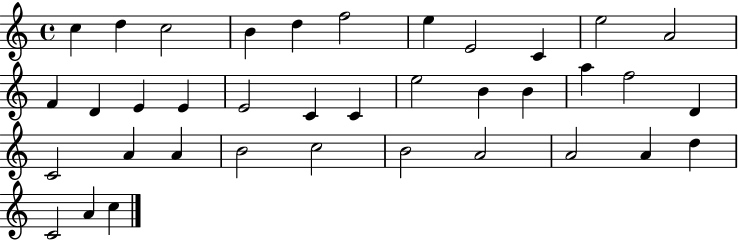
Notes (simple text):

C5/q D5/q C5/h B4/q D5/q F5/h E5/q E4/h C4/q E5/h A4/h F4/q D4/q E4/q E4/q E4/h C4/q C4/q E5/h B4/q B4/q A5/q F5/h D4/q C4/h A4/q A4/q B4/h C5/h B4/h A4/h A4/h A4/q D5/q C4/h A4/q C5/q